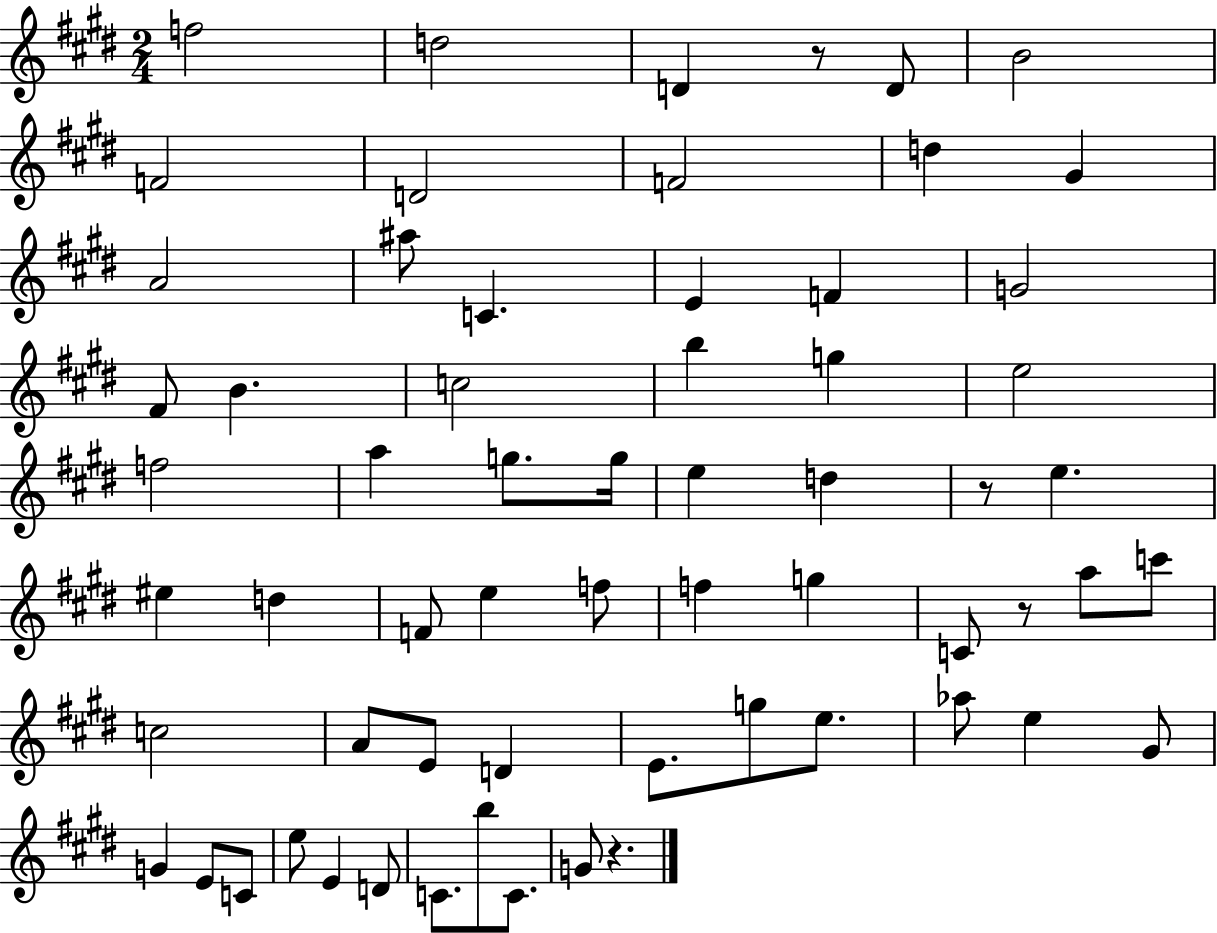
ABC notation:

X:1
T:
M:2/4
L:1/8
K:E
=f4 | =d4 | =D2 z =D | B4 |
=F4 | =D4 | =F4 | =d2 G2 |
A4 | ^a =C3 | E2 =F2 | =G4 |
F B3 | =c4 | b2 =g2 | e4 |
=f4 | a2 =g3/2 =g/2 | e2 =d2 | z e3 |
^e2 =d2 | =F e2 =f | =f2 =g2 | =C z a =c' |
=c4 | A E =D2 | E3/2 =g e3/2 | _a e2 G |
=G2 E =C | e E2 =D | =C3/2 b =C3/2 | =G z3 |]